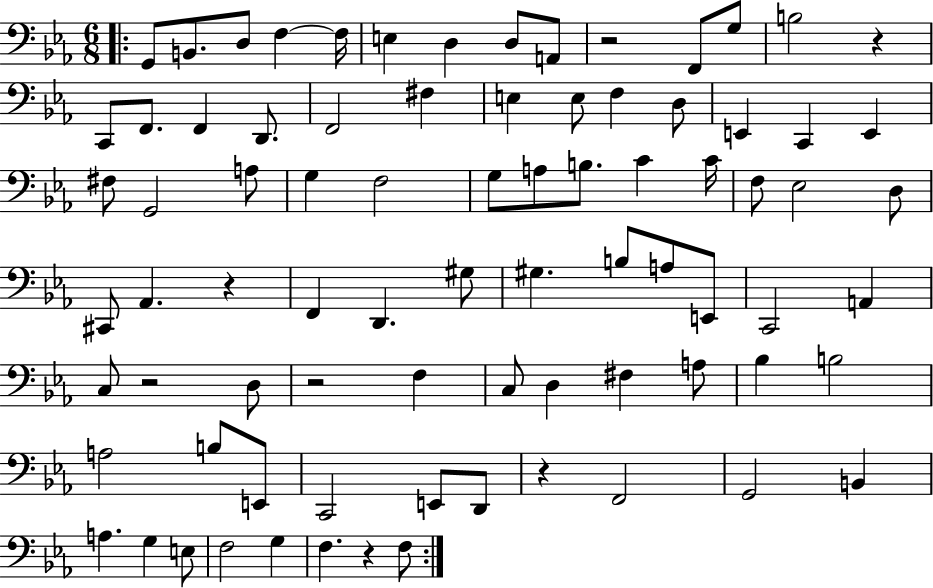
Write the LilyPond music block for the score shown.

{
  \clef bass
  \numericTimeSignature
  \time 6/8
  \key ees \major
  \repeat volta 2 { \bar ".|:" g,8 b,8. d8 f4~ f16 | e4 d4 d8 a,8 | r2 f,8 g8 | b2 r4 | \break c,8 f,8. f,4 d,8. | f,2 fis4 | e4 e8 f4 d8 | e,4 c,4 e,4 | \break fis8 g,2 a8 | g4 f2 | g8 a8 b8. c'4 c'16 | f8 ees2 d8 | \break cis,8 aes,4. r4 | f,4 d,4. gis8 | gis4. b8 a8 e,8 | c,2 a,4 | \break c8 r2 d8 | r2 f4 | c8 d4 fis4 a8 | bes4 b2 | \break a2 b8 e,8 | c,2 e,8 d,8 | r4 f,2 | g,2 b,4 | \break a4. g4 e8 | f2 g4 | f4. r4 f8 | }
}